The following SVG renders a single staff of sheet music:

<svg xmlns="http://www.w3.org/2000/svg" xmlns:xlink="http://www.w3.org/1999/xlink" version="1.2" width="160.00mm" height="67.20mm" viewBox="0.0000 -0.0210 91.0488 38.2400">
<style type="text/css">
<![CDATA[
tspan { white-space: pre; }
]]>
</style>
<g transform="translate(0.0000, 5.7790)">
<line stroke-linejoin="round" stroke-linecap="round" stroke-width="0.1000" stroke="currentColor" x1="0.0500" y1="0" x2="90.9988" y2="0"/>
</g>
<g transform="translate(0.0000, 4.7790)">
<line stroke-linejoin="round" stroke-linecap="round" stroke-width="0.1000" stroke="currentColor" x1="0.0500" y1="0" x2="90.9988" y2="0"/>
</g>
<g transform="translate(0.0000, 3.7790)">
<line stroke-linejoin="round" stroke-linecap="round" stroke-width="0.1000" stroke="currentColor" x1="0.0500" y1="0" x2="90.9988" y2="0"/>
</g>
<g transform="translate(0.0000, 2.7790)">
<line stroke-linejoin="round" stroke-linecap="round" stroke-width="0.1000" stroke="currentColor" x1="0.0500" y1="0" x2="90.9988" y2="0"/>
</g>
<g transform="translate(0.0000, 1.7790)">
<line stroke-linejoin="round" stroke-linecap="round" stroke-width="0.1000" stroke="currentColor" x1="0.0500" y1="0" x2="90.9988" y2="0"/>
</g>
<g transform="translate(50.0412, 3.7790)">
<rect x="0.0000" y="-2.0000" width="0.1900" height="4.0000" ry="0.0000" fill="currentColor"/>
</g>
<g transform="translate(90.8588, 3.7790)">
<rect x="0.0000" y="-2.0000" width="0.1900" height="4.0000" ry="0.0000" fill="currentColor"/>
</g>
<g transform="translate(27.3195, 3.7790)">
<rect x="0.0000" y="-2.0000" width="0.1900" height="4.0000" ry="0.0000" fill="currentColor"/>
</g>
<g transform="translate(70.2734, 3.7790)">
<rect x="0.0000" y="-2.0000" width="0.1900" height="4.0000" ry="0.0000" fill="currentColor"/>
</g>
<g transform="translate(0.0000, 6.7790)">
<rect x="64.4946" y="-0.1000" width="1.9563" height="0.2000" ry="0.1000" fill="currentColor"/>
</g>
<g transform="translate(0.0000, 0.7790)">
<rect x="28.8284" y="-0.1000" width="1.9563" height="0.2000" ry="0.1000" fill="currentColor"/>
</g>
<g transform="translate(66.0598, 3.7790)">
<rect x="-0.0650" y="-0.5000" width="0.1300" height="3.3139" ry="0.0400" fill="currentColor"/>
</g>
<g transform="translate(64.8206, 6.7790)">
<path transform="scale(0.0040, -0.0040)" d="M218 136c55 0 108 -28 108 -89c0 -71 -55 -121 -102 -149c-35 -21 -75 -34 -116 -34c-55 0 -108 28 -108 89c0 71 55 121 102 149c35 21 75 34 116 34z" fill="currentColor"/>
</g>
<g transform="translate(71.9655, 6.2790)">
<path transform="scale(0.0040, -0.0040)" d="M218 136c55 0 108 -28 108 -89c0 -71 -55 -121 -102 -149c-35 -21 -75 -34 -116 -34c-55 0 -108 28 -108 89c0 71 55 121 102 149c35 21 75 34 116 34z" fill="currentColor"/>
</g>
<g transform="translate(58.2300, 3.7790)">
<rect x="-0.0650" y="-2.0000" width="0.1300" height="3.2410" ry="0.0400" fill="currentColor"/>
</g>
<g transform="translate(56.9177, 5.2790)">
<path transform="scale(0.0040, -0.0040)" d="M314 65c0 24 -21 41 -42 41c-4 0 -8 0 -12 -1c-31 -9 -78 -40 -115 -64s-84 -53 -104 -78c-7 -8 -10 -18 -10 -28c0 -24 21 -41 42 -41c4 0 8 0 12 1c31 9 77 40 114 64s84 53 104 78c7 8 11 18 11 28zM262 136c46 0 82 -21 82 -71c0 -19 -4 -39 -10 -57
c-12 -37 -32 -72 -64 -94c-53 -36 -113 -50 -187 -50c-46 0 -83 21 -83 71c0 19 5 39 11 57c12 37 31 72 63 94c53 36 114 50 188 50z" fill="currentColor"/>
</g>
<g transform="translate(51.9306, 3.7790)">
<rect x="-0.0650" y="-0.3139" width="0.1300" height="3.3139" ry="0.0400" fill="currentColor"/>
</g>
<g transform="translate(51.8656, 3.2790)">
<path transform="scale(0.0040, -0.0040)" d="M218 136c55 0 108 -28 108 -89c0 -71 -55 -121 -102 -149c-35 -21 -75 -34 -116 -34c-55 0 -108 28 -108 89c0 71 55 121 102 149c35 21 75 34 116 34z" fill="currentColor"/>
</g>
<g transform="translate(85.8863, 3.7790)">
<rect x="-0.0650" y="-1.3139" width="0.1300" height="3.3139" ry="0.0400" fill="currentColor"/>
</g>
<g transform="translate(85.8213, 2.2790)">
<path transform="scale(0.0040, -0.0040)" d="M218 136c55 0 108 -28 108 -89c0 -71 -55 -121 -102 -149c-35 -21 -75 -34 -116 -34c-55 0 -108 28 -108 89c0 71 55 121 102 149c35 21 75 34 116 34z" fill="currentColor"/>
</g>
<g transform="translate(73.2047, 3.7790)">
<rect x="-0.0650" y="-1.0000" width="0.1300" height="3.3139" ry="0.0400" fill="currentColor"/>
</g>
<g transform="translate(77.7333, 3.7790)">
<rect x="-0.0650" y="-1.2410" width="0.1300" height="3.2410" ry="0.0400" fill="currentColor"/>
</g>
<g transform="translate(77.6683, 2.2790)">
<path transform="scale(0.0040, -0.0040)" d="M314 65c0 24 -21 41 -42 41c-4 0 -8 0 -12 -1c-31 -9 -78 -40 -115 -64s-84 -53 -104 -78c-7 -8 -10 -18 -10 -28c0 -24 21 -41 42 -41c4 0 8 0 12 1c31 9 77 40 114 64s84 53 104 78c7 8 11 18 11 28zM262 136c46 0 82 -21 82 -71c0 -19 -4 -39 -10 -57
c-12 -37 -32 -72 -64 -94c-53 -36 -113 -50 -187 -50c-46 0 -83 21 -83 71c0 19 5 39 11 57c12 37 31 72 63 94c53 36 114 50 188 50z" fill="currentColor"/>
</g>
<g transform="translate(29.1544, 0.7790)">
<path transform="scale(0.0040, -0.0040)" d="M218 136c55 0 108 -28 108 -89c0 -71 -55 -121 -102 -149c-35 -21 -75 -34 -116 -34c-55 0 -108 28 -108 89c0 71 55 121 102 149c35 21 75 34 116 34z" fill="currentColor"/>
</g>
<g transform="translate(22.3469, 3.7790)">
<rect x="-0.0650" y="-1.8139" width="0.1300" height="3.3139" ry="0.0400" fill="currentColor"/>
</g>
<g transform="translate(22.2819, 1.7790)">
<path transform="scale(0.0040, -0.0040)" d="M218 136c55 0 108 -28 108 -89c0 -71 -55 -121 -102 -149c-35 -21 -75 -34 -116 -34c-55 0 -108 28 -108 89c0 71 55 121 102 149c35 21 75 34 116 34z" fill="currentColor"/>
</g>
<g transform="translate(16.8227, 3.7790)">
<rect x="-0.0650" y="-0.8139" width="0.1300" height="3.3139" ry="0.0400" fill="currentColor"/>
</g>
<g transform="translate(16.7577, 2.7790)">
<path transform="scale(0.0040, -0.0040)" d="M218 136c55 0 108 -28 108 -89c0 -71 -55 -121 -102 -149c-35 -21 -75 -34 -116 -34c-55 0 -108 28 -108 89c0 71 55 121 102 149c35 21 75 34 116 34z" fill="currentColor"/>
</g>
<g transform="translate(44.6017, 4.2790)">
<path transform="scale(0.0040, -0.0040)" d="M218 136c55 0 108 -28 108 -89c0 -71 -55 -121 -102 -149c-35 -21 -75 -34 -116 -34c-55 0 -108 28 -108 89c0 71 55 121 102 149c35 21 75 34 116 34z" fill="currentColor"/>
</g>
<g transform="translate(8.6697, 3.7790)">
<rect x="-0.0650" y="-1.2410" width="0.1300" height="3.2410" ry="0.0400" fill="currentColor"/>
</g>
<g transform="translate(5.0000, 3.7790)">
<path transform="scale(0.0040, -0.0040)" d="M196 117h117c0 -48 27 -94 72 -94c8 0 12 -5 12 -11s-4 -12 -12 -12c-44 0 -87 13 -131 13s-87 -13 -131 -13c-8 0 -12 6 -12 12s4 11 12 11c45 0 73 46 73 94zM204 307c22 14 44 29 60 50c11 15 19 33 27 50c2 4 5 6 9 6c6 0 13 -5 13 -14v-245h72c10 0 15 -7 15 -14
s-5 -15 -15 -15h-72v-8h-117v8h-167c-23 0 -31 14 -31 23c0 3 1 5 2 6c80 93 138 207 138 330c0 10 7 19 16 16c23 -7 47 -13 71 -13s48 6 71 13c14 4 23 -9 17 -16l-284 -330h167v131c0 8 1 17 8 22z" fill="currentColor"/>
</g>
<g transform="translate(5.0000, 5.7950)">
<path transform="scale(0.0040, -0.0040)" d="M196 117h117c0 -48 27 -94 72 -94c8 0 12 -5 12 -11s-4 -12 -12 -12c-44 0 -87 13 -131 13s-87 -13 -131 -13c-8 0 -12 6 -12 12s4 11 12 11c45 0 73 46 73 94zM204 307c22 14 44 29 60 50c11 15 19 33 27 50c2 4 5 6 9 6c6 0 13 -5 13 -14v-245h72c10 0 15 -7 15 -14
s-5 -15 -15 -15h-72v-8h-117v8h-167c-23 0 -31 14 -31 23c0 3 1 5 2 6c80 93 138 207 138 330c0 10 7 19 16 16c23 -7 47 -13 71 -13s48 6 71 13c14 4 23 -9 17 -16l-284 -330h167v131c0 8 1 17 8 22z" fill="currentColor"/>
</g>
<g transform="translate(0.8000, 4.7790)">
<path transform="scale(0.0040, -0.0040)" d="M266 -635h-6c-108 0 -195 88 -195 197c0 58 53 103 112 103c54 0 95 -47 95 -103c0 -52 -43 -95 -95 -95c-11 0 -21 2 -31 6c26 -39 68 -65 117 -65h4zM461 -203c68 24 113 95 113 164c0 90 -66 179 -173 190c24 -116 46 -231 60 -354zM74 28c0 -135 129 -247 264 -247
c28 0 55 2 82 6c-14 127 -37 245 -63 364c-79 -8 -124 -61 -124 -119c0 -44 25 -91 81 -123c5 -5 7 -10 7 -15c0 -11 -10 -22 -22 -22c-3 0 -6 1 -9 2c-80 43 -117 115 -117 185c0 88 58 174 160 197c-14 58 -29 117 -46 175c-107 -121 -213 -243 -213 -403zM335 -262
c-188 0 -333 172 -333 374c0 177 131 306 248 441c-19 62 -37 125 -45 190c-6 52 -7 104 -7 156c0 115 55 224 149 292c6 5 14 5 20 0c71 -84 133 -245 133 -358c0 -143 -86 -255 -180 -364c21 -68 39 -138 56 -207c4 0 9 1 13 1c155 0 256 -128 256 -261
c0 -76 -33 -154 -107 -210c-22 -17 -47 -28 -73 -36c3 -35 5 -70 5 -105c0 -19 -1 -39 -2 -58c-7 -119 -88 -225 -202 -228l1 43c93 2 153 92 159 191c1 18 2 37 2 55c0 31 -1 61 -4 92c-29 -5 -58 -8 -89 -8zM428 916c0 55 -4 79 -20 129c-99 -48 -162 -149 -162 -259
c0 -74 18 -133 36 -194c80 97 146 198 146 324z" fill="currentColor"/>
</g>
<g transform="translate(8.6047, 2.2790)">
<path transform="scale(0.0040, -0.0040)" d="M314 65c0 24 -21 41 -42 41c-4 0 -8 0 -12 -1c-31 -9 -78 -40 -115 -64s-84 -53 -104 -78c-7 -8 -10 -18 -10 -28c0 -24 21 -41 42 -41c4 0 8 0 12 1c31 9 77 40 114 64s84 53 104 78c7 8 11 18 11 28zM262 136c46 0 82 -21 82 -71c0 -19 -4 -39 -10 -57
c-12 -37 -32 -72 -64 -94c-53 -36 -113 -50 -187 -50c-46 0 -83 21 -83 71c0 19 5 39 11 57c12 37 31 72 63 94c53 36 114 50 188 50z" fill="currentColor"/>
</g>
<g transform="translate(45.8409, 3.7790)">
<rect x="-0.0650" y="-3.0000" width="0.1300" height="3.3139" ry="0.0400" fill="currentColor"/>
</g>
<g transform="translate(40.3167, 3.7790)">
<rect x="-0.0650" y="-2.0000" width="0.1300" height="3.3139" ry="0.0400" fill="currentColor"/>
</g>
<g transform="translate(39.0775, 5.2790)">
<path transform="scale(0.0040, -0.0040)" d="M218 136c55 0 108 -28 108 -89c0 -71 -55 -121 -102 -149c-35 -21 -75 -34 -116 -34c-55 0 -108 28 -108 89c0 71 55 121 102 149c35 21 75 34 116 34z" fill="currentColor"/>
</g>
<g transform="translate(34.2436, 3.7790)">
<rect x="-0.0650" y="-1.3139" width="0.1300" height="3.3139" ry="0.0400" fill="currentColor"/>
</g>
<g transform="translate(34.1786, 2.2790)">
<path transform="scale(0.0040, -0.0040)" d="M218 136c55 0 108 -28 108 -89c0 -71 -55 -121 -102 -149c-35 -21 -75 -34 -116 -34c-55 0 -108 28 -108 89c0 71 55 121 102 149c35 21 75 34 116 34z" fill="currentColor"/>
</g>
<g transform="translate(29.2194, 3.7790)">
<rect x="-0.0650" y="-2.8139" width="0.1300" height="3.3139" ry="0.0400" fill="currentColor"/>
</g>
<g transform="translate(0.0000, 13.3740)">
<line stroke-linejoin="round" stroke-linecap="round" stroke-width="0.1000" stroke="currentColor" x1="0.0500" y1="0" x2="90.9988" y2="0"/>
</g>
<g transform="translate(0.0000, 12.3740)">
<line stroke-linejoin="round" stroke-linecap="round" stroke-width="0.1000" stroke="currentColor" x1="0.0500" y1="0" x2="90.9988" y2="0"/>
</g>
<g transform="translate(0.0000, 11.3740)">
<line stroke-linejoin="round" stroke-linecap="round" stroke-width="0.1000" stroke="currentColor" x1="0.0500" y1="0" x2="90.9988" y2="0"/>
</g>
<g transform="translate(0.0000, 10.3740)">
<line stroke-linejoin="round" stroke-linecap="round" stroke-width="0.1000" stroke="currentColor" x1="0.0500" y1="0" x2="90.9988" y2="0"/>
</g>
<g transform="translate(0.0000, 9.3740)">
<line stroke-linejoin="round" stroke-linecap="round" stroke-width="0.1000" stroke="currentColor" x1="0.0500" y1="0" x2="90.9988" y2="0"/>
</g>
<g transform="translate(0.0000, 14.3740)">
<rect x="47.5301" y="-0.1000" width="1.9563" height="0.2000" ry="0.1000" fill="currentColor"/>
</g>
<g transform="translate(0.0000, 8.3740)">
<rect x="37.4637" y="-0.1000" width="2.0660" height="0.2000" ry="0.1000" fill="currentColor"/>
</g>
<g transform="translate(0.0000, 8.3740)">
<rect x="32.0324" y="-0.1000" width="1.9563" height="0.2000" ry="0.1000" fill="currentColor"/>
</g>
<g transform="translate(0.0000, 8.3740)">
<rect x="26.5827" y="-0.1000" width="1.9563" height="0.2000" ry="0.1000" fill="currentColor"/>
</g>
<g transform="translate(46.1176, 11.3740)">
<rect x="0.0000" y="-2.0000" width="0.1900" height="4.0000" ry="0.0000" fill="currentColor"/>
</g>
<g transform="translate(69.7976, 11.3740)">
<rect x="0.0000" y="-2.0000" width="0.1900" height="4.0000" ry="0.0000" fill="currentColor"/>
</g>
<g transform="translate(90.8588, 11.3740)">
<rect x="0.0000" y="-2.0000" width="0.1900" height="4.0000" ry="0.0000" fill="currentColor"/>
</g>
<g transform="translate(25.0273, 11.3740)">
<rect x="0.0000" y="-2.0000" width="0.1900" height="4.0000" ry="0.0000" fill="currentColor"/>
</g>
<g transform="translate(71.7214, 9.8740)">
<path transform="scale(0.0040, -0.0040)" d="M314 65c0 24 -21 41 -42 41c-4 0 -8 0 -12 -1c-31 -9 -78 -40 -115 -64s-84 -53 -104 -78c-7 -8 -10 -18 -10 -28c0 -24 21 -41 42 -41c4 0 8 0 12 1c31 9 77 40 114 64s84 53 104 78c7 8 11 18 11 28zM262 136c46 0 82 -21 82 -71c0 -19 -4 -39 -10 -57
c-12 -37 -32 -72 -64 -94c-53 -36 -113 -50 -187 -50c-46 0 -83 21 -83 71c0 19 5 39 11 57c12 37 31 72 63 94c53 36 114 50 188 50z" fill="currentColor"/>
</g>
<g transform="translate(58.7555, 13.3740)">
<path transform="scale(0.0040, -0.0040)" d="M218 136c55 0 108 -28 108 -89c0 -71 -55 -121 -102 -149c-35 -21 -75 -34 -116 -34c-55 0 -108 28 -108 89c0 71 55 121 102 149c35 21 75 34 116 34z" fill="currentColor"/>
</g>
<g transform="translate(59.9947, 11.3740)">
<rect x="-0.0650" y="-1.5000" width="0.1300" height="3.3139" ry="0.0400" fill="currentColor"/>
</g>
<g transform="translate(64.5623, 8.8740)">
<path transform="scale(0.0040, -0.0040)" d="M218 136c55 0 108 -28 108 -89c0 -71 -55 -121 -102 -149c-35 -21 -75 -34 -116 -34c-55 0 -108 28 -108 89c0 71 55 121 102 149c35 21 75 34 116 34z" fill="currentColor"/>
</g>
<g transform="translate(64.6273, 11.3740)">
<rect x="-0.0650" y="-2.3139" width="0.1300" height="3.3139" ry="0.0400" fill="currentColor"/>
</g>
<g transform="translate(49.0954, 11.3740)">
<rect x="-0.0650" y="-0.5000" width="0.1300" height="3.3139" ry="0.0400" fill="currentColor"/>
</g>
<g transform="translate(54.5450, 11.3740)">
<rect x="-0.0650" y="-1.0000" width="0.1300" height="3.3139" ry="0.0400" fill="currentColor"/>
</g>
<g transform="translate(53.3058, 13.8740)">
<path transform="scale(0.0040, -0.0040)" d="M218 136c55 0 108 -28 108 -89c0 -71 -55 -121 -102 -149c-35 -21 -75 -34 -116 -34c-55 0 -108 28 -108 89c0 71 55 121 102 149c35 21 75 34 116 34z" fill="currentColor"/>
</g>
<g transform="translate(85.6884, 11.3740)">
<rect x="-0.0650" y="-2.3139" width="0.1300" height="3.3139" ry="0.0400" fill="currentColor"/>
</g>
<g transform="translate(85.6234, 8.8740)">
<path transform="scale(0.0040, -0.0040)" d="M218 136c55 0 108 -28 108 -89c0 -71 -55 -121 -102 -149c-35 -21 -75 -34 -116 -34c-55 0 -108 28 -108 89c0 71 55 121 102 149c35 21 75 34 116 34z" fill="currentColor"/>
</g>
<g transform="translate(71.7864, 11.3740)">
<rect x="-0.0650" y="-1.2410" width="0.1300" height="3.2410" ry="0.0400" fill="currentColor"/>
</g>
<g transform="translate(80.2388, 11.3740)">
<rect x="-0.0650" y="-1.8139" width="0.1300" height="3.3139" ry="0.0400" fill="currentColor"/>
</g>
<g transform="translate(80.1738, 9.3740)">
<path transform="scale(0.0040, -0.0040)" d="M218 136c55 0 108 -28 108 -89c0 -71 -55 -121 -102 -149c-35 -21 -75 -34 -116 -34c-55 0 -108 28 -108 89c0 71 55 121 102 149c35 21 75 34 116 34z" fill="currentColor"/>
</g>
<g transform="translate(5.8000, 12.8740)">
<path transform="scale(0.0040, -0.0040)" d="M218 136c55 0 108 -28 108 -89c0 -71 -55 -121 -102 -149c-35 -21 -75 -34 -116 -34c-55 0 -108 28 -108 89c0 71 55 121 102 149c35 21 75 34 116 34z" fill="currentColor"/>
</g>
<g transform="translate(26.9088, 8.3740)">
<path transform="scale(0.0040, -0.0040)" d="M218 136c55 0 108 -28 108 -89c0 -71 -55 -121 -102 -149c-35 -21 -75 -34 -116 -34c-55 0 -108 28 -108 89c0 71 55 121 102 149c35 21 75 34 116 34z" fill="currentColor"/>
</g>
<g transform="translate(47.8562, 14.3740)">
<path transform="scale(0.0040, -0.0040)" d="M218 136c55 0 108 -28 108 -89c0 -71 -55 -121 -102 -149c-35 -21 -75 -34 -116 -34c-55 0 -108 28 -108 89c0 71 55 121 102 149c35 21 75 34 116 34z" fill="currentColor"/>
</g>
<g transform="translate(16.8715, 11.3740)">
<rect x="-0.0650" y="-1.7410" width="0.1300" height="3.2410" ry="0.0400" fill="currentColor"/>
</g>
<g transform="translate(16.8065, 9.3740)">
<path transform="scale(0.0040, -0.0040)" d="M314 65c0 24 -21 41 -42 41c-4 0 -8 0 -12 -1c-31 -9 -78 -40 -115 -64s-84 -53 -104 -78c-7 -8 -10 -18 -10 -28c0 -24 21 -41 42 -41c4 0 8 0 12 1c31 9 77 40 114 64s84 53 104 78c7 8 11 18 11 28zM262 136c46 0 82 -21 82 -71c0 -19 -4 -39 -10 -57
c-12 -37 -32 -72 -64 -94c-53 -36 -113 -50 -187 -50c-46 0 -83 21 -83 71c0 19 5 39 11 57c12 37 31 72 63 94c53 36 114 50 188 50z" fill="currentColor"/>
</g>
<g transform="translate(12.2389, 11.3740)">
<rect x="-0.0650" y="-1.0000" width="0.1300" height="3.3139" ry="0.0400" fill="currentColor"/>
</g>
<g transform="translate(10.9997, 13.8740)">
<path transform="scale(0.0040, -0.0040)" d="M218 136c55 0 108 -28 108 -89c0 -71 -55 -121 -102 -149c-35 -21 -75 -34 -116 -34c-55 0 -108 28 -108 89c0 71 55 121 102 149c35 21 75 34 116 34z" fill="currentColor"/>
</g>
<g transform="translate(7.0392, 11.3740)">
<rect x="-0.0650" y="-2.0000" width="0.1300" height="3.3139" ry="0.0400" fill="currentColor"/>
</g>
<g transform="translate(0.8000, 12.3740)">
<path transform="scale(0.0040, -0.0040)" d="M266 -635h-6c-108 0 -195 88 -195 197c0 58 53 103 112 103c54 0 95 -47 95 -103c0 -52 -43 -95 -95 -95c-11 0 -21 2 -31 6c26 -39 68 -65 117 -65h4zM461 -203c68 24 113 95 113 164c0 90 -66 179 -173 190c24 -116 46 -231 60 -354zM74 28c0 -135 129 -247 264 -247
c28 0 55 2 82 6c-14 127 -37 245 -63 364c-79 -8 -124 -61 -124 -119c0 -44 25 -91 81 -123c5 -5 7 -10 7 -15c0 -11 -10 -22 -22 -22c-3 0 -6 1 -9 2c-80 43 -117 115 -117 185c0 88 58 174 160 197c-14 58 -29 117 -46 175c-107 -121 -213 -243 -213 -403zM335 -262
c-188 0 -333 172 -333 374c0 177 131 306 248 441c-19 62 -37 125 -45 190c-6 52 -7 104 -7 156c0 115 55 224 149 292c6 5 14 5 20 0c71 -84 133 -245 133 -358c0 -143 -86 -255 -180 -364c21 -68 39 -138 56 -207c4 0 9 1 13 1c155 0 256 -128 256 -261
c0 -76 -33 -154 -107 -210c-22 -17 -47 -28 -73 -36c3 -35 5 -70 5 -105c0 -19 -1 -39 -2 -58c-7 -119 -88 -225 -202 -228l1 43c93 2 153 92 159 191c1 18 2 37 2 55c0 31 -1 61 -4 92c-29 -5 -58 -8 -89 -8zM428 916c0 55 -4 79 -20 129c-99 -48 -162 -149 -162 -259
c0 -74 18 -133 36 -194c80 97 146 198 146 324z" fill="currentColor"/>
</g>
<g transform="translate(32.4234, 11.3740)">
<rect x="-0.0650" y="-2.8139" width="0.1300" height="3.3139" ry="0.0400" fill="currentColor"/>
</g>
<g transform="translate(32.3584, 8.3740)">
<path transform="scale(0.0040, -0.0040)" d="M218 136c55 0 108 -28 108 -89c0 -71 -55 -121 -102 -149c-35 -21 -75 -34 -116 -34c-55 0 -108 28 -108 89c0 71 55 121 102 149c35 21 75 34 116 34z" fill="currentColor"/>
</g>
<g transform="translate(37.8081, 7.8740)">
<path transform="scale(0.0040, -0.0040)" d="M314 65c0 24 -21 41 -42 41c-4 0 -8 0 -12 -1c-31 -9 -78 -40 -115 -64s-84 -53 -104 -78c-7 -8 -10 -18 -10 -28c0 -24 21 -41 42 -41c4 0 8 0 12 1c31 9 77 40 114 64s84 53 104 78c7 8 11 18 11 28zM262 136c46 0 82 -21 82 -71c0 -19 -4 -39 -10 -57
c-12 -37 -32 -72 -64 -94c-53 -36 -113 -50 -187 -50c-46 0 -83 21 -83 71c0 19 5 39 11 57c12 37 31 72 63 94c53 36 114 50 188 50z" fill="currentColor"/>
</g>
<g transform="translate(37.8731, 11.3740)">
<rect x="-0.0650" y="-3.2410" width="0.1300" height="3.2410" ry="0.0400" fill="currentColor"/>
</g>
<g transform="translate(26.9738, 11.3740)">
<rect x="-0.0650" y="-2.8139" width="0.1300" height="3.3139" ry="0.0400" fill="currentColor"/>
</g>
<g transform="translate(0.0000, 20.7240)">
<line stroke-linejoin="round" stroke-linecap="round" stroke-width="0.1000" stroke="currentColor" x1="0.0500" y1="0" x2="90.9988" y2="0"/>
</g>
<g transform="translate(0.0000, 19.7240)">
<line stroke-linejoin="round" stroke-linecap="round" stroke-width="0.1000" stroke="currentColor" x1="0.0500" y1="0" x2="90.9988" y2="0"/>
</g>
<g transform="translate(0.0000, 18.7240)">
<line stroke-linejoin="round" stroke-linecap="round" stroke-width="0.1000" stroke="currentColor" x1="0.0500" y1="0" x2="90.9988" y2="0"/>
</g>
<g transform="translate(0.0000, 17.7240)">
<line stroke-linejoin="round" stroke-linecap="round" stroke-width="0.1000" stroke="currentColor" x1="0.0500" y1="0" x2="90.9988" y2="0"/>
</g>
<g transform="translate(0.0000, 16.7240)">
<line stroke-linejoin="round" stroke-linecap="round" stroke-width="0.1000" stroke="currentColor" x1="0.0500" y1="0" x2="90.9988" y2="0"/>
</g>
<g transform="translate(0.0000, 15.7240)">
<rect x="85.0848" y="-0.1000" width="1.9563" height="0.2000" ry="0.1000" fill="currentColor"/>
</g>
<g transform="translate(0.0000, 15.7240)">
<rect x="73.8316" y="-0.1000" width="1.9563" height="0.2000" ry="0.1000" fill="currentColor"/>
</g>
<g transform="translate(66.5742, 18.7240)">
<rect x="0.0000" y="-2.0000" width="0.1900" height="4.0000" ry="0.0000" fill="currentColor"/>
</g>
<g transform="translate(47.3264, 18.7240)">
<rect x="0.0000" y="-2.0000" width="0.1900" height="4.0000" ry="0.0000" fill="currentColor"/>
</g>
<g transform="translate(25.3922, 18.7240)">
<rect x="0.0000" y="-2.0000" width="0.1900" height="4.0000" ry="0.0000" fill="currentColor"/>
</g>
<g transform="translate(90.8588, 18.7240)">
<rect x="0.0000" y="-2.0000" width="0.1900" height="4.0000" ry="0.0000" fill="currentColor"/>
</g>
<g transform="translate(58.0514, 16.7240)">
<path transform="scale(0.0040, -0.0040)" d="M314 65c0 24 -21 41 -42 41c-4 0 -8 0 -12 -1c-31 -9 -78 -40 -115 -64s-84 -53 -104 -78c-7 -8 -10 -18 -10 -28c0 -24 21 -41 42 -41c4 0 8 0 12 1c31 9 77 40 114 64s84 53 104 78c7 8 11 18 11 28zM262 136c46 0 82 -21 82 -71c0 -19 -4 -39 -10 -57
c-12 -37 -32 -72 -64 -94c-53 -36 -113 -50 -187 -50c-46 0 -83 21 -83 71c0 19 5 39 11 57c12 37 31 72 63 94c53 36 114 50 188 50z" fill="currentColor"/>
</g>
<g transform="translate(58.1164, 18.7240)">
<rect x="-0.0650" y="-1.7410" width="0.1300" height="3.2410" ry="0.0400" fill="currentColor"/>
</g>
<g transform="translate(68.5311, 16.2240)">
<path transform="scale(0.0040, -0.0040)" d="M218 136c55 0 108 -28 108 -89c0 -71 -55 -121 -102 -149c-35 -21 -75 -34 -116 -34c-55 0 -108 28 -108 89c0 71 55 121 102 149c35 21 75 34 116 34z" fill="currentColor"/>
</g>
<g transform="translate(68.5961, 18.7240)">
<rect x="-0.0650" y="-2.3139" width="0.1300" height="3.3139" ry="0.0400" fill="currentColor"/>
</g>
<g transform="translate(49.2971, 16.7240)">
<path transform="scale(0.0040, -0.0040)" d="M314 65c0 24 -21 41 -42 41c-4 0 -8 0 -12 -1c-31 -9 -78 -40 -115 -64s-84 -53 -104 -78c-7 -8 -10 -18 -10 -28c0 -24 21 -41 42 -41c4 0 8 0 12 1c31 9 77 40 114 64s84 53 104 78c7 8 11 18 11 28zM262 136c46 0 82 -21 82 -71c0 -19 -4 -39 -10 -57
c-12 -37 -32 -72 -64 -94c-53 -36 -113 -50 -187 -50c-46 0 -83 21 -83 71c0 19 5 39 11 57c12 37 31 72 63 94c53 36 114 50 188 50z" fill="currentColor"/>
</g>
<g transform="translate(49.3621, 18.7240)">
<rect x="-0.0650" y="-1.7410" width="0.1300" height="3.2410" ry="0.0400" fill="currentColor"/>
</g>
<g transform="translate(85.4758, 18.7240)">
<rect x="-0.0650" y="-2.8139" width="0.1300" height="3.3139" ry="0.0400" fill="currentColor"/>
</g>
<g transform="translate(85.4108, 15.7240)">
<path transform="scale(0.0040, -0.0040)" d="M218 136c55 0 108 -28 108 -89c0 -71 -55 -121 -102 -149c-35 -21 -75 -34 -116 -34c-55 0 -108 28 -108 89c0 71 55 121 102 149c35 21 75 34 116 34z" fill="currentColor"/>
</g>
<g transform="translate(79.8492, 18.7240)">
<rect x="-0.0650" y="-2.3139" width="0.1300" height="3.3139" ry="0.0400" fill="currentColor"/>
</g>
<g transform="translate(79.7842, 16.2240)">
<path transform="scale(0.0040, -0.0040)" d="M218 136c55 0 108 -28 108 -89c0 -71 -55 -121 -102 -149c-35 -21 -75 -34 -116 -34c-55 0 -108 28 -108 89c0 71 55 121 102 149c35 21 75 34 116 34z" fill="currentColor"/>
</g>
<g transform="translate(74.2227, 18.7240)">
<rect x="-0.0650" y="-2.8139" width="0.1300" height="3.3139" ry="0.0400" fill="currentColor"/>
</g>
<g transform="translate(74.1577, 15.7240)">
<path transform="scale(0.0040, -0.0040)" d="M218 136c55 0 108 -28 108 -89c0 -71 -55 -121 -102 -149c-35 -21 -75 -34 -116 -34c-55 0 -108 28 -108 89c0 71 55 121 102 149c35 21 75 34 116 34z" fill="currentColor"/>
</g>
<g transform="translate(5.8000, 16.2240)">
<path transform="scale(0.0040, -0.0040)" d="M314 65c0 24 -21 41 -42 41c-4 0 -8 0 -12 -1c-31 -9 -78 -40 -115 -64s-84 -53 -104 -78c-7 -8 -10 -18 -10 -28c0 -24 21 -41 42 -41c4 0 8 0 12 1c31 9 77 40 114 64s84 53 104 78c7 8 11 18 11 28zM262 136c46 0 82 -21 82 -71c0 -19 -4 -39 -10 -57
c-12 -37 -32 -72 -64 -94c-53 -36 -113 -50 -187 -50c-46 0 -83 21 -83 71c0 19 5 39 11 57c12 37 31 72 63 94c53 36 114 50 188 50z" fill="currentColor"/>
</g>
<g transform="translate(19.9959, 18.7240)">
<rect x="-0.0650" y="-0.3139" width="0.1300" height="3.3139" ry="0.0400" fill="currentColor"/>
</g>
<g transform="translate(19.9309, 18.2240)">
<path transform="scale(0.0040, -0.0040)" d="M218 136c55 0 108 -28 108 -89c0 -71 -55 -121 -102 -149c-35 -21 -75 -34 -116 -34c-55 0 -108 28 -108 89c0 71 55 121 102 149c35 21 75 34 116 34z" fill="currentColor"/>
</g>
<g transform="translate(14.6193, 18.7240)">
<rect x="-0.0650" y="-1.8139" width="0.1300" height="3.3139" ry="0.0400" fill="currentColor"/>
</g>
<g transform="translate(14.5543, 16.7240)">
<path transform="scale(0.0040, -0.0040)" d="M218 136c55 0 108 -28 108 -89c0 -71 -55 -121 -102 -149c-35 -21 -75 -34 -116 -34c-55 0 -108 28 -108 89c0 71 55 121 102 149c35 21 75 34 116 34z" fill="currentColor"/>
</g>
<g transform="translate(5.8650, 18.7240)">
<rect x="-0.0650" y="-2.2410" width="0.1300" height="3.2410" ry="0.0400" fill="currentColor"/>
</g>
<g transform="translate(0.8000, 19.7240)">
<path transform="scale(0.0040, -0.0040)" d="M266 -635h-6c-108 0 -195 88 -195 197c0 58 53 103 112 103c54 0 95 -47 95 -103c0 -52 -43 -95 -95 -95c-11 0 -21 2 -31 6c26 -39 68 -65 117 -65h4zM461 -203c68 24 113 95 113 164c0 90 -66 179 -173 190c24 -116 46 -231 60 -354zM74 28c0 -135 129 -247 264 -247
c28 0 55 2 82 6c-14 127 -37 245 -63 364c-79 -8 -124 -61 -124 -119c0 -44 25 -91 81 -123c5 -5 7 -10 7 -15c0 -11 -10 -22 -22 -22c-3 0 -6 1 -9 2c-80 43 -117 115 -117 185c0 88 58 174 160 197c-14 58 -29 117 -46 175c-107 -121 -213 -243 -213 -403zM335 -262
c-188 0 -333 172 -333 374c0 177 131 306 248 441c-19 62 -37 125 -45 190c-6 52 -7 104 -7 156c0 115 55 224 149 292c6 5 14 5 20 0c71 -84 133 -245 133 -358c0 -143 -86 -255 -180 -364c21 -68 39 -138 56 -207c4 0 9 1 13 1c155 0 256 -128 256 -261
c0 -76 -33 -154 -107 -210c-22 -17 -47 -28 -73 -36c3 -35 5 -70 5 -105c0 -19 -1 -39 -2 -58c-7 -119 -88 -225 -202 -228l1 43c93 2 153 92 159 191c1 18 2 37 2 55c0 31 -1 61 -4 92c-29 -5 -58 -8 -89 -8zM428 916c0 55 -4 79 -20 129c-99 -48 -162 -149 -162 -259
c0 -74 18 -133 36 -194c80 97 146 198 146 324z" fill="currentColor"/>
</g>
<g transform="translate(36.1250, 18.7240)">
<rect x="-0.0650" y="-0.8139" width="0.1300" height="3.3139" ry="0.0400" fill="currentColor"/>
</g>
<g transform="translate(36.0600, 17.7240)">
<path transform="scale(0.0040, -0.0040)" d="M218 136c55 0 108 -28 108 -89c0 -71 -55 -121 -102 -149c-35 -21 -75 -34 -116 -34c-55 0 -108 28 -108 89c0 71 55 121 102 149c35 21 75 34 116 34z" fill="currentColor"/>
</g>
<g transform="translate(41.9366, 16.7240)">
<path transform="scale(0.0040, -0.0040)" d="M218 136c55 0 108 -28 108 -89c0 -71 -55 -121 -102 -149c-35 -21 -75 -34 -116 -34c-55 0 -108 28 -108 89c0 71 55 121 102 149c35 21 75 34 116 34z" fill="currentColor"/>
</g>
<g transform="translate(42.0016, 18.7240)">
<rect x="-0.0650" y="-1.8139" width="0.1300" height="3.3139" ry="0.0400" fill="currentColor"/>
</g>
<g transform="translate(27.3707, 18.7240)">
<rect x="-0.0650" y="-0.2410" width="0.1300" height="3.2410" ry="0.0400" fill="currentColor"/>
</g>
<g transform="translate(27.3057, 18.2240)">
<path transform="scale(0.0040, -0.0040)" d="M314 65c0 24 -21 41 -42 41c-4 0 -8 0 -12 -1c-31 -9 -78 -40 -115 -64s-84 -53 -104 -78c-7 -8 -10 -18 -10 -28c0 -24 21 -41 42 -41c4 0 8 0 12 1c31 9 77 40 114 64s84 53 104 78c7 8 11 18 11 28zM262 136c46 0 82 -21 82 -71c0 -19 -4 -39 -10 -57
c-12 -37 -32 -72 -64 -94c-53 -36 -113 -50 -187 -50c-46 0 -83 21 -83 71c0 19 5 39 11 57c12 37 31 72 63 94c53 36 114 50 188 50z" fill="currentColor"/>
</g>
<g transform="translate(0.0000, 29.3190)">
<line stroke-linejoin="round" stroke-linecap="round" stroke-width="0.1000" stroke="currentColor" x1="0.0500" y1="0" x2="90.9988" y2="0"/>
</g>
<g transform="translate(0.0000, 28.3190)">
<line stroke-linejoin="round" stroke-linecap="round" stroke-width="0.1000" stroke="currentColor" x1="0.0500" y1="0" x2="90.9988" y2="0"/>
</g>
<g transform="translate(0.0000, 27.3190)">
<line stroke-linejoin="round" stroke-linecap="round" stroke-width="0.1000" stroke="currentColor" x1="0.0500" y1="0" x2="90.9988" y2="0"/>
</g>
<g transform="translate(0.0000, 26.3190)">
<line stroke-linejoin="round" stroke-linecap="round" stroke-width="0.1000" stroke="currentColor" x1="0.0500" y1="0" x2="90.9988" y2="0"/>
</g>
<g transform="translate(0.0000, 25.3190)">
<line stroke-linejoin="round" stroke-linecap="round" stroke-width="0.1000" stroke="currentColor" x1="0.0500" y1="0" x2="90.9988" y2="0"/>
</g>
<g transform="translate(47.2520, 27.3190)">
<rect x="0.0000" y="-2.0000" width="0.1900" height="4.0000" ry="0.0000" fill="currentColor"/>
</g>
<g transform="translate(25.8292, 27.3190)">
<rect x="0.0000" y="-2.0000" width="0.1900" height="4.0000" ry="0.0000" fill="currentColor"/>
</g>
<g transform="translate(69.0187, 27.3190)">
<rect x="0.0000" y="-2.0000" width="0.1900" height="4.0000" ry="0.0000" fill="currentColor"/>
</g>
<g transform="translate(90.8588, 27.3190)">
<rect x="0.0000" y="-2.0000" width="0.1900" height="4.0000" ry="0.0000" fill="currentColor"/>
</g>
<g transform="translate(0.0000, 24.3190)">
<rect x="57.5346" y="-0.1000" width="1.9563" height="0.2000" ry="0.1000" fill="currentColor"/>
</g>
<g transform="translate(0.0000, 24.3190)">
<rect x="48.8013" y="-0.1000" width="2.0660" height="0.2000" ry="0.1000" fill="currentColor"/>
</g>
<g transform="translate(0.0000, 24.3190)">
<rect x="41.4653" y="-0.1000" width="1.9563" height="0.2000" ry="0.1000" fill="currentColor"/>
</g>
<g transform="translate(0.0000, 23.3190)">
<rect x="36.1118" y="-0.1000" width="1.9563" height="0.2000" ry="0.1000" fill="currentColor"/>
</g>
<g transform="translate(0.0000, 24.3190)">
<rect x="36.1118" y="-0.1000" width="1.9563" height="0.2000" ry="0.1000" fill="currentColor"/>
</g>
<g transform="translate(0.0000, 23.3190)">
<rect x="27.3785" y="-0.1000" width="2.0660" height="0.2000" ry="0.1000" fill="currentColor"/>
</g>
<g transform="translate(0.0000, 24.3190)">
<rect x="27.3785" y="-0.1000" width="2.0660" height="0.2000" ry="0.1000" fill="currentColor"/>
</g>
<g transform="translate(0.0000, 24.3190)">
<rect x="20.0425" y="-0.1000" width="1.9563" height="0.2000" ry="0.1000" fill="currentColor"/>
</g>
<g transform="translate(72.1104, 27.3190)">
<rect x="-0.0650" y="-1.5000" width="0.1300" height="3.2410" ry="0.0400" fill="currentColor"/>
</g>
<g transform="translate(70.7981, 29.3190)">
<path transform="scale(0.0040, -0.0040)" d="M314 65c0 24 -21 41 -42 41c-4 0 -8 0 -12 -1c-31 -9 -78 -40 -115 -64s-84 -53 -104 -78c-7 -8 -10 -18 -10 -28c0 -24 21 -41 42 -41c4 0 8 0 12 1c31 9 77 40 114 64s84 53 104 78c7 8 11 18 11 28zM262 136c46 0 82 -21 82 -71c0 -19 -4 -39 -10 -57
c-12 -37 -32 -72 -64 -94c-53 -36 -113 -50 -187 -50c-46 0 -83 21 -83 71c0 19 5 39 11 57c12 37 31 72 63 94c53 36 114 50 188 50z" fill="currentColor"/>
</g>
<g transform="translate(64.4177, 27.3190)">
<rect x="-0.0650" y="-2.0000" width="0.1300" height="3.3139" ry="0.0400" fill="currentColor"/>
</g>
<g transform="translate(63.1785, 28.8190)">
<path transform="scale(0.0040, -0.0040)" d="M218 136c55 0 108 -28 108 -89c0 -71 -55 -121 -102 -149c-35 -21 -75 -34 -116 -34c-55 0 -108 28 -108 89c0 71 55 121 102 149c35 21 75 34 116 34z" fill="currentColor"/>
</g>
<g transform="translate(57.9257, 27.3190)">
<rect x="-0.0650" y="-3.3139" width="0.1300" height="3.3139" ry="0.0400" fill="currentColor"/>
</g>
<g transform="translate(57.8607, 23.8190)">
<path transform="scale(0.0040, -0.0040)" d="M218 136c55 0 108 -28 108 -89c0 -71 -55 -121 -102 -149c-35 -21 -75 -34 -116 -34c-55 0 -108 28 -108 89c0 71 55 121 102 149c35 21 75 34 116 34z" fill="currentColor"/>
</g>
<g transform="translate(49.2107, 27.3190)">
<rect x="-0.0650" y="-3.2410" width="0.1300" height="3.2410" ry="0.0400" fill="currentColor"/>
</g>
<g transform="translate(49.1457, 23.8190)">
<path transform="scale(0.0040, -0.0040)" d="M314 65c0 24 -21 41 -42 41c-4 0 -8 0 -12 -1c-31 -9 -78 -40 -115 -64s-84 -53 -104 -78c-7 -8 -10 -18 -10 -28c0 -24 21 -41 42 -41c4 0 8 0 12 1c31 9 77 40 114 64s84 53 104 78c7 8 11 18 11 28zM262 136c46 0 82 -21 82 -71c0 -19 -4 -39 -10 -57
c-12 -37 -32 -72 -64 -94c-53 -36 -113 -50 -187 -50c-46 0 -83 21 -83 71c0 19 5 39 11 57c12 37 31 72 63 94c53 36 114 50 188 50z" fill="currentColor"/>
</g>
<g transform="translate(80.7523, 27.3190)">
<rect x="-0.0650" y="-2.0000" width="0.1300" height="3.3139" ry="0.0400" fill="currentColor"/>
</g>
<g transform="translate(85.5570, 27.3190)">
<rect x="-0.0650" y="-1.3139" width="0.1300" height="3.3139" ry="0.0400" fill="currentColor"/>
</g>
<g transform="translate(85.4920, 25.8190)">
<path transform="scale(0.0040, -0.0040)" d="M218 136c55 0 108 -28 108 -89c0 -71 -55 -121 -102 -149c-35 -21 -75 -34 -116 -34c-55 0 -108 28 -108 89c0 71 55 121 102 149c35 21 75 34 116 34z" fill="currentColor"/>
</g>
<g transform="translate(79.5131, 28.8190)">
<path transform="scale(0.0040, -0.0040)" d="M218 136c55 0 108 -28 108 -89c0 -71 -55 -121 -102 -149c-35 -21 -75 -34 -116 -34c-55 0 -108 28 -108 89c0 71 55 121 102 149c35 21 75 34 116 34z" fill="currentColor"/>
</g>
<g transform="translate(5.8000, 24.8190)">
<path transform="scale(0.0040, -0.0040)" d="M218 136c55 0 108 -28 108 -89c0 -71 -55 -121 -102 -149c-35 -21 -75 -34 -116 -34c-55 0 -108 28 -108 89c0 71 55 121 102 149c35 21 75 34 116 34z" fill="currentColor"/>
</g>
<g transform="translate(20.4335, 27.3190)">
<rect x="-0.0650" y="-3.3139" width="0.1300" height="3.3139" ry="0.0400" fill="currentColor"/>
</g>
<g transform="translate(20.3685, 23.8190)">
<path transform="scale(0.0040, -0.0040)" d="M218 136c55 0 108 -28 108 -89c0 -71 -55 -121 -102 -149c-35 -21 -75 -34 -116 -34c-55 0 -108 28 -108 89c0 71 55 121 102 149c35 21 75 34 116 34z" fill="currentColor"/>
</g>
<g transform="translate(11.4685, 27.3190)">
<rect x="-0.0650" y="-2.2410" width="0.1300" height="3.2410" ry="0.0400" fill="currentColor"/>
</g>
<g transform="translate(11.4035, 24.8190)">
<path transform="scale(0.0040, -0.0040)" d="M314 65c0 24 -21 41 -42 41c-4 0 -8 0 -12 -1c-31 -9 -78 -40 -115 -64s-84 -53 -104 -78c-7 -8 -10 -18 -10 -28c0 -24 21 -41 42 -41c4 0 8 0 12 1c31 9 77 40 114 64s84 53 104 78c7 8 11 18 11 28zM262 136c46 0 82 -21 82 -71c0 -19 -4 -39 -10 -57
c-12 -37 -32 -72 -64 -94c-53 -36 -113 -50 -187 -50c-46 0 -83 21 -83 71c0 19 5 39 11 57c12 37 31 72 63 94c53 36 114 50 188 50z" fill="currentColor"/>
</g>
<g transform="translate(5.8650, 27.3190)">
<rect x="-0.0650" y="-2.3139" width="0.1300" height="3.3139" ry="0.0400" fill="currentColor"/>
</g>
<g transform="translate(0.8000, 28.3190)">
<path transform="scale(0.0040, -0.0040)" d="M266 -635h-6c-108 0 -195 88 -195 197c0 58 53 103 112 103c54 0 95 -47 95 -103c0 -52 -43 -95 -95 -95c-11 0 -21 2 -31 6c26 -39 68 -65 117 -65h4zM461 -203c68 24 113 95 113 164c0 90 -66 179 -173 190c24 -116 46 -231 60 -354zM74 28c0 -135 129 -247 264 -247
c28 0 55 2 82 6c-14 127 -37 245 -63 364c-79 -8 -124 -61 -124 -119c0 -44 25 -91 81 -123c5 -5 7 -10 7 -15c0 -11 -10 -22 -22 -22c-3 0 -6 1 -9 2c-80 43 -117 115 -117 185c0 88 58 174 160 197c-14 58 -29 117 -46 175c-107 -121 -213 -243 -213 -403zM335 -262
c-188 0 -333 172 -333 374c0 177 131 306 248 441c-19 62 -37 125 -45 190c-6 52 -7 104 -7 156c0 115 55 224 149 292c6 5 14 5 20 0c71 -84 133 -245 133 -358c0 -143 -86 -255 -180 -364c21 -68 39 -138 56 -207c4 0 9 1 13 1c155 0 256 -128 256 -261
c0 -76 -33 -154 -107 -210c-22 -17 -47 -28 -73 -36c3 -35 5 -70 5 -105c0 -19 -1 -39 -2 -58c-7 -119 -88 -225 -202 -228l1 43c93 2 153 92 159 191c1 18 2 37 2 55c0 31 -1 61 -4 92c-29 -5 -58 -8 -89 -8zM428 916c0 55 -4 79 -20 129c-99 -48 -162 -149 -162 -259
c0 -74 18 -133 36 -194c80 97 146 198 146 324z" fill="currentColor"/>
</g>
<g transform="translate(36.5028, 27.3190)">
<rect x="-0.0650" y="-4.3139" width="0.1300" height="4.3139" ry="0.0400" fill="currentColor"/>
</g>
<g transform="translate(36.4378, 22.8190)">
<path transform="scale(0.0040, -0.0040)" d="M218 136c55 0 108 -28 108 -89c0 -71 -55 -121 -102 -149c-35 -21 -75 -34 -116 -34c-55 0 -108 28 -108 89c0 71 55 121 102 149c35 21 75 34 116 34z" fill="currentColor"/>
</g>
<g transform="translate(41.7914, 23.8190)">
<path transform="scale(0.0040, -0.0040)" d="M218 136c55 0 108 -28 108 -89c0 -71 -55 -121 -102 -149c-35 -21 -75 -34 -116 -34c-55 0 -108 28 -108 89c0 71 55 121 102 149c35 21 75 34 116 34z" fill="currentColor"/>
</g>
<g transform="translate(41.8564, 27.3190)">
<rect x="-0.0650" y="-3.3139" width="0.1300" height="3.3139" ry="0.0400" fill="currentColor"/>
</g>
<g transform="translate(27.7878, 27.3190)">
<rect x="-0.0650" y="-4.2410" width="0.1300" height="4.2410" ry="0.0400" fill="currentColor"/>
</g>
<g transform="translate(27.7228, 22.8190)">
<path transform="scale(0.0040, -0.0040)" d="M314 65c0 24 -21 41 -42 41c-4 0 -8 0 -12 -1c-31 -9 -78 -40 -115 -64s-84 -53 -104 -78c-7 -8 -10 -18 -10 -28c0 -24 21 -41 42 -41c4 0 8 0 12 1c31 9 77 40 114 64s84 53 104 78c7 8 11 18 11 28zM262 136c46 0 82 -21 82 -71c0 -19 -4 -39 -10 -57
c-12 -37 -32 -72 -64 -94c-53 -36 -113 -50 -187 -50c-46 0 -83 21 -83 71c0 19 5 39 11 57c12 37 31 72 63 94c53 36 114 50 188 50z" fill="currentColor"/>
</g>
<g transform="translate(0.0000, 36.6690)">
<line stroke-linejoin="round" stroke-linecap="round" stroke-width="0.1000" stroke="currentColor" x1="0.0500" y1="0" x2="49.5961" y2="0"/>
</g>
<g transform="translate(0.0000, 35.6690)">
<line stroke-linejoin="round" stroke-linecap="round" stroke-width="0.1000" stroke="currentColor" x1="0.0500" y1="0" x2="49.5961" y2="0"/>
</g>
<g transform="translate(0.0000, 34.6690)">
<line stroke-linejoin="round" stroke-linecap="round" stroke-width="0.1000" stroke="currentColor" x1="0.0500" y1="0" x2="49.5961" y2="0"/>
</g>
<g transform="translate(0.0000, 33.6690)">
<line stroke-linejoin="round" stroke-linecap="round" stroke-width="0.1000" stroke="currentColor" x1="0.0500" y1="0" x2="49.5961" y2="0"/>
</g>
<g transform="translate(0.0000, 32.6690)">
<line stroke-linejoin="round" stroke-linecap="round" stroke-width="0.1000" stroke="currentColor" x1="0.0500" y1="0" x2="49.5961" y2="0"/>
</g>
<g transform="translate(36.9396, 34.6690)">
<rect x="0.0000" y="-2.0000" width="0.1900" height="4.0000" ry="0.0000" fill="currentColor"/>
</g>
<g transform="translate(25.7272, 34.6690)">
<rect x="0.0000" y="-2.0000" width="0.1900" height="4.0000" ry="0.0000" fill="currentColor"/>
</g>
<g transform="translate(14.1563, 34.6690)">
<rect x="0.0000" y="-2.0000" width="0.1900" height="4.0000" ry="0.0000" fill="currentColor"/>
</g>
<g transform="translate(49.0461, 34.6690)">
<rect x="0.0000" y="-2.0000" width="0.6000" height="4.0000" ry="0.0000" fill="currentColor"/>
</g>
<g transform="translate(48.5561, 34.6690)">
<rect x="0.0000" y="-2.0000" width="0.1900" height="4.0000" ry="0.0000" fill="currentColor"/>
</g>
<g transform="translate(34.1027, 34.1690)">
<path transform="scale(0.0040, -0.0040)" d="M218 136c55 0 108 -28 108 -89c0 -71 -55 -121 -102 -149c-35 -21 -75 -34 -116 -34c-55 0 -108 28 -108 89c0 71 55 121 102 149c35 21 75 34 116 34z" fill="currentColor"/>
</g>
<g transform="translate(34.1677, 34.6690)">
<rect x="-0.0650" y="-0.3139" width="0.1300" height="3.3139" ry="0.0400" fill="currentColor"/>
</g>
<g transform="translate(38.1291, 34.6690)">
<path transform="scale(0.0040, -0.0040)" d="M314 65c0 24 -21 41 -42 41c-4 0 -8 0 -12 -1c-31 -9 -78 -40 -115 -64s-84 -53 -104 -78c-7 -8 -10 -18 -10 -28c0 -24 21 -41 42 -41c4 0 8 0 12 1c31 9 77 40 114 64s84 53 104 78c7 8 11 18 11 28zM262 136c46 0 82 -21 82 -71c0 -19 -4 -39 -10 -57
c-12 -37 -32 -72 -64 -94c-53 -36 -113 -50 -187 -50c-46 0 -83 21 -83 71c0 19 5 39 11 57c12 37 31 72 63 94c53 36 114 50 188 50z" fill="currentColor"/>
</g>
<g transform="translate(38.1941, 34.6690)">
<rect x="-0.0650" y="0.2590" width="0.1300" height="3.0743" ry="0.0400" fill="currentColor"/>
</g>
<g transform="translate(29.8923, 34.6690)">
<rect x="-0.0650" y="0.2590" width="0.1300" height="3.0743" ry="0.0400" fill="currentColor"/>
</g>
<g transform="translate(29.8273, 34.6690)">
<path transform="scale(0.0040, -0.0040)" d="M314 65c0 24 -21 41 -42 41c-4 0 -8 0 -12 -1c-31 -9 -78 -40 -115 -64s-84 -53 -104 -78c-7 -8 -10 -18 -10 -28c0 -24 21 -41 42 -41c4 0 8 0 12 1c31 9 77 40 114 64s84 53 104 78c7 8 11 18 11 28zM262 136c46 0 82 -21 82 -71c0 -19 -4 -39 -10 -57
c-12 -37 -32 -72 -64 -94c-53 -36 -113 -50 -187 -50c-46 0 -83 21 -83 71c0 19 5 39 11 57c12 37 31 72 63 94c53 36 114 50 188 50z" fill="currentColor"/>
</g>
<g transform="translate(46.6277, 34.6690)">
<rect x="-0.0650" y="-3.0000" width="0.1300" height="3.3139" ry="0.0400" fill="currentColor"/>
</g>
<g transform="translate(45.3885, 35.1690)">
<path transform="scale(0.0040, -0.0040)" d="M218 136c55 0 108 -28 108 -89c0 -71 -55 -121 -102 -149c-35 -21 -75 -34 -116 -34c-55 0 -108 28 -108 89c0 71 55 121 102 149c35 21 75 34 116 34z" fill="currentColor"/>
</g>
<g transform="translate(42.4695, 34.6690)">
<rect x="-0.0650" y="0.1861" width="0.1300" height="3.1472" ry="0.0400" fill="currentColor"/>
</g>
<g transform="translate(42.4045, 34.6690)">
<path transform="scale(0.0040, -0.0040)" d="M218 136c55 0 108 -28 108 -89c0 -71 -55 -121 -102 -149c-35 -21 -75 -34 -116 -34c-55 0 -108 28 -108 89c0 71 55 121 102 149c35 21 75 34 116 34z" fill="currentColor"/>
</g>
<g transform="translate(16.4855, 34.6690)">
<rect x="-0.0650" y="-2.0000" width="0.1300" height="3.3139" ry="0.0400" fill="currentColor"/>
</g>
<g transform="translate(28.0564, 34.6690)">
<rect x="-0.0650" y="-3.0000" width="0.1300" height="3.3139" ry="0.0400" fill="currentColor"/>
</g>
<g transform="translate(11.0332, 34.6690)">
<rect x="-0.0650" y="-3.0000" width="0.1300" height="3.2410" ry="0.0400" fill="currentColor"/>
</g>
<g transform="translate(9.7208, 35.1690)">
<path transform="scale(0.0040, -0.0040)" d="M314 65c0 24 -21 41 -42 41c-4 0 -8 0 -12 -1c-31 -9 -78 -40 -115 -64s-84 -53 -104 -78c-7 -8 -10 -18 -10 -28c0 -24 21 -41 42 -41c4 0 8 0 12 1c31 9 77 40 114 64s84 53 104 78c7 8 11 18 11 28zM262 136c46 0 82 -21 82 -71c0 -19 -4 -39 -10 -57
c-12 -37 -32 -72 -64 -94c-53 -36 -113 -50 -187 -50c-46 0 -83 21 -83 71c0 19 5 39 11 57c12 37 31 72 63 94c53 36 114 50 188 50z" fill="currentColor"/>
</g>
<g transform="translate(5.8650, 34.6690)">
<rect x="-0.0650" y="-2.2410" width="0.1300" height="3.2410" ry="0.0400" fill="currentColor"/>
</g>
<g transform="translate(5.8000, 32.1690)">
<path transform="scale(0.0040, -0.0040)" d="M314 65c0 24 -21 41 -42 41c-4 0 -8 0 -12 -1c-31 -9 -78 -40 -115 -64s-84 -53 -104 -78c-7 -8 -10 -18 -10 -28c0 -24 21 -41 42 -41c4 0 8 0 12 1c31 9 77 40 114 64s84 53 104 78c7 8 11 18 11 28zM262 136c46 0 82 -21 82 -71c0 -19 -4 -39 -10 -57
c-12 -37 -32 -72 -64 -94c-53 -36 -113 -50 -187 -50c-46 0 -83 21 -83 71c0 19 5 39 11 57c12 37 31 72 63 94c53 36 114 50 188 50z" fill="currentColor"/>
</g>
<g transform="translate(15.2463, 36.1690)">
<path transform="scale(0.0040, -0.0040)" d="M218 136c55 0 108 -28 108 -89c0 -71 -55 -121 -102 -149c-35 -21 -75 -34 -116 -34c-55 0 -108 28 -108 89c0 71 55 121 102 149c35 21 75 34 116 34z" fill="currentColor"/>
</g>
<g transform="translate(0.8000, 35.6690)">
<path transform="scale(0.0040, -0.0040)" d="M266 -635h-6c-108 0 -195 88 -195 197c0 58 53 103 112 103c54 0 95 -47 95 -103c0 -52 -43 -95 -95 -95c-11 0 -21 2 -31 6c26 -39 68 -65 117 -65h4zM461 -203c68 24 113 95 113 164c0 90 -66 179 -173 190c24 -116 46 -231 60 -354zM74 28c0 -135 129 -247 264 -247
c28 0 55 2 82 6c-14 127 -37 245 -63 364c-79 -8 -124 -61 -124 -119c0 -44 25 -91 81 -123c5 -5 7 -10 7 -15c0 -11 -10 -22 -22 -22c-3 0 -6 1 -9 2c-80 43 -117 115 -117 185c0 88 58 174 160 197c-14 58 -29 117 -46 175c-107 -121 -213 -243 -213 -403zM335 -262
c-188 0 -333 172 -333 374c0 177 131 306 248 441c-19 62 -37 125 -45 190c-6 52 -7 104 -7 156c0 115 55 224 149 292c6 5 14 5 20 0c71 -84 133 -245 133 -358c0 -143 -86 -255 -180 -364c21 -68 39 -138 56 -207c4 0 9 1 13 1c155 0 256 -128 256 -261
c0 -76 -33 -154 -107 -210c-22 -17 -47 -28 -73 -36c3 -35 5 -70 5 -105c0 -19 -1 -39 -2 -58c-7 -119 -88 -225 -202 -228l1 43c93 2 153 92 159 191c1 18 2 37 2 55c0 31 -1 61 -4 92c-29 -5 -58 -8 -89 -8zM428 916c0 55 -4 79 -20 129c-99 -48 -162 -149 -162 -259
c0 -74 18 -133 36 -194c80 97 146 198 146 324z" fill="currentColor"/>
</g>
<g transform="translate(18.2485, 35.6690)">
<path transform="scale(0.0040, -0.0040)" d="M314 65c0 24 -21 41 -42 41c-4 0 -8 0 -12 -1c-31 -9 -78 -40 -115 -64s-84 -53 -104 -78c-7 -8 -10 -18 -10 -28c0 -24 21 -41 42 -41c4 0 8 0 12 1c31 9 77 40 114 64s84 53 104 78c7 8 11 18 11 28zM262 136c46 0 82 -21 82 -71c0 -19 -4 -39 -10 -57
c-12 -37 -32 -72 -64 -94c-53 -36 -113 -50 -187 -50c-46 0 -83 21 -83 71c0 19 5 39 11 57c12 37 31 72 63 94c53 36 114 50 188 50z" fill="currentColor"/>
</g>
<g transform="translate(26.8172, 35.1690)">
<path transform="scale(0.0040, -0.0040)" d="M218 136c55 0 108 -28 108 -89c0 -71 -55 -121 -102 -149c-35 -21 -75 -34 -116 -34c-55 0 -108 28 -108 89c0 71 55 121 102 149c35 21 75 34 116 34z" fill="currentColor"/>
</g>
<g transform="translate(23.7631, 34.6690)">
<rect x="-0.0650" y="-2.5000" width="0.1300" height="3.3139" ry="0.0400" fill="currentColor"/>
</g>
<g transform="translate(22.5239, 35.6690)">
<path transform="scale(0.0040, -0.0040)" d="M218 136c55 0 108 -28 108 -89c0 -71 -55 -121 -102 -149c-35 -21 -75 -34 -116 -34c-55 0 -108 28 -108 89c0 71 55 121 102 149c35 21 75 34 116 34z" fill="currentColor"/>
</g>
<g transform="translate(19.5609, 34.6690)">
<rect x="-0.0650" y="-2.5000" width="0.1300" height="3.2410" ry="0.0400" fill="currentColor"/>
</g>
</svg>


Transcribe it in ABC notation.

X:1
T:
M:4/4
L:1/8
K:C
e4 d2 f2 | a2 e2 F2 A2 | c2 F4 C2 | D2 e4 e2 |
F2 D2 f4 | a2 a2 b4 | C2 D2 E2 g2 | e4 f2 g2 |
g4 f2 c2 | c4 d2 f2 | f4 f4 | g2 a2 g2 a2 |
g2 g4 b2 | d'4 d'2 b2 | b4 b2 F2 | E4 F2 e2 |
g4 A4 | F2 G4 G2 | A2 B4 c2 | B4 B2 A2 |]